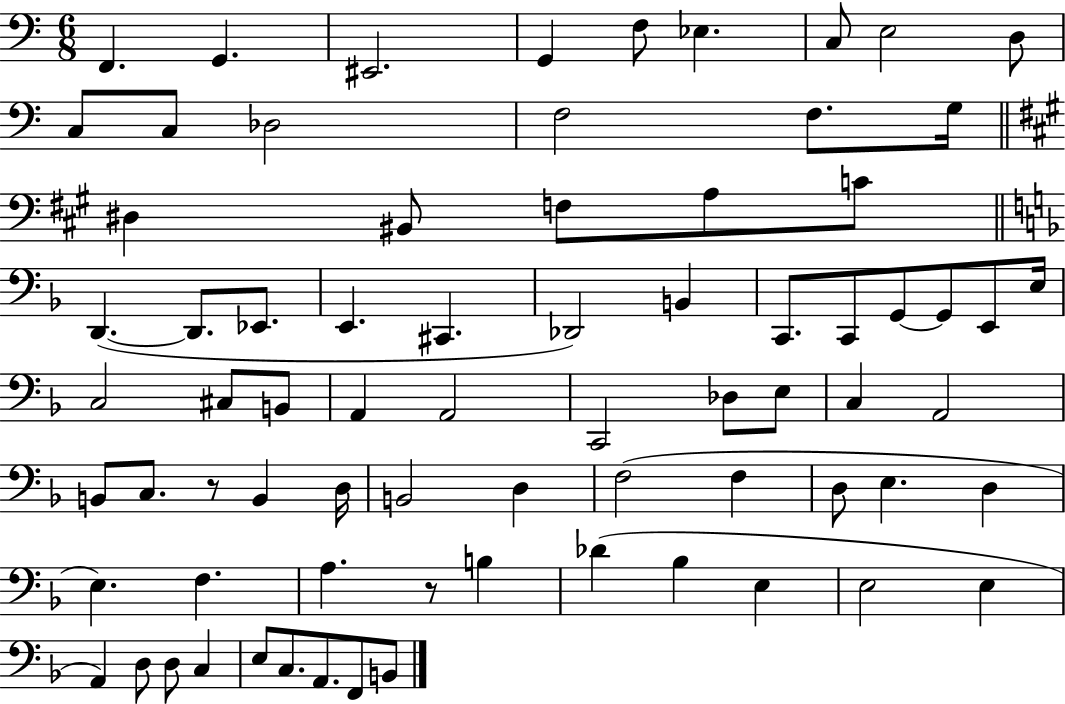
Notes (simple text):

F2/q. G2/q. E#2/h. G2/q F3/e Eb3/q. C3/e E3/h D3/e C3/e C3/e Db3/h F3/h F3/e. G3/s D#3/q B#2/e F3/e A3/e C4/e D2/q. D2/e. Eb2/e. E2/q. C#2/q. Db2/h B2/q C2/e. C2/e G2/e G2/e E2/e E3/s C3/h C#3/e B2/e A2/q A2/h C2/h Db3/e E3/e C3/q A2/h B2/e C3/e. R/e B2/q D3/s B2/h D3/q F3/h F3/q D3/e E3/q. D3/q E3/q. F3/q. A3/q. R/e B3/q Db4/q Bb3/q E3/q E3/h E3/q A2/q D3/e D3/e C3/q E3/e C3/e. A2/e. F2/e B2/e